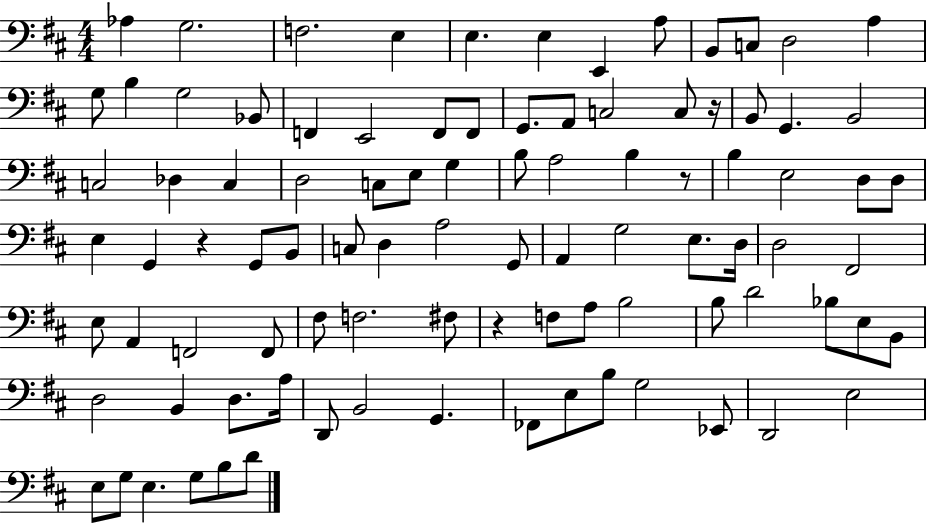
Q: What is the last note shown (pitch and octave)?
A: D4